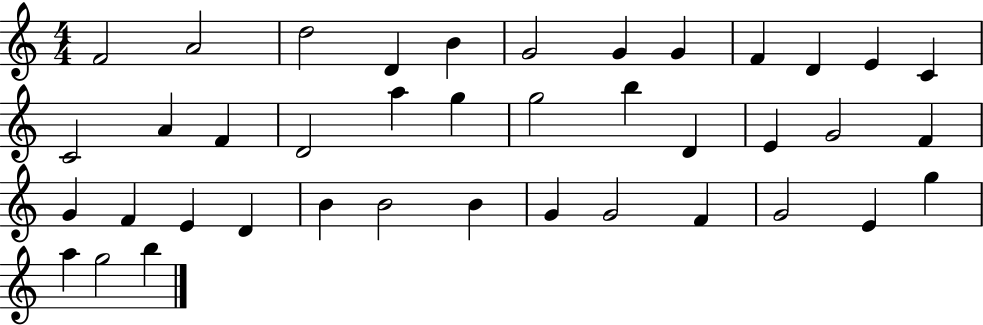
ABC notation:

X:1
T:
M:4/4
L:1/8
K:C
F4 A4 | d4 D2 B2 | G4 G2 G2 | F2 D2 E2 C2 |
C4 A2 F2 | D4 a2 g2 | g4 b2 D2 | E2 G4 F2 |
G2 F2 E2 D2 | B2 B4 B2 | G2 G4 F2 | G4 E2 g2 |
a2 g4 b2 |]